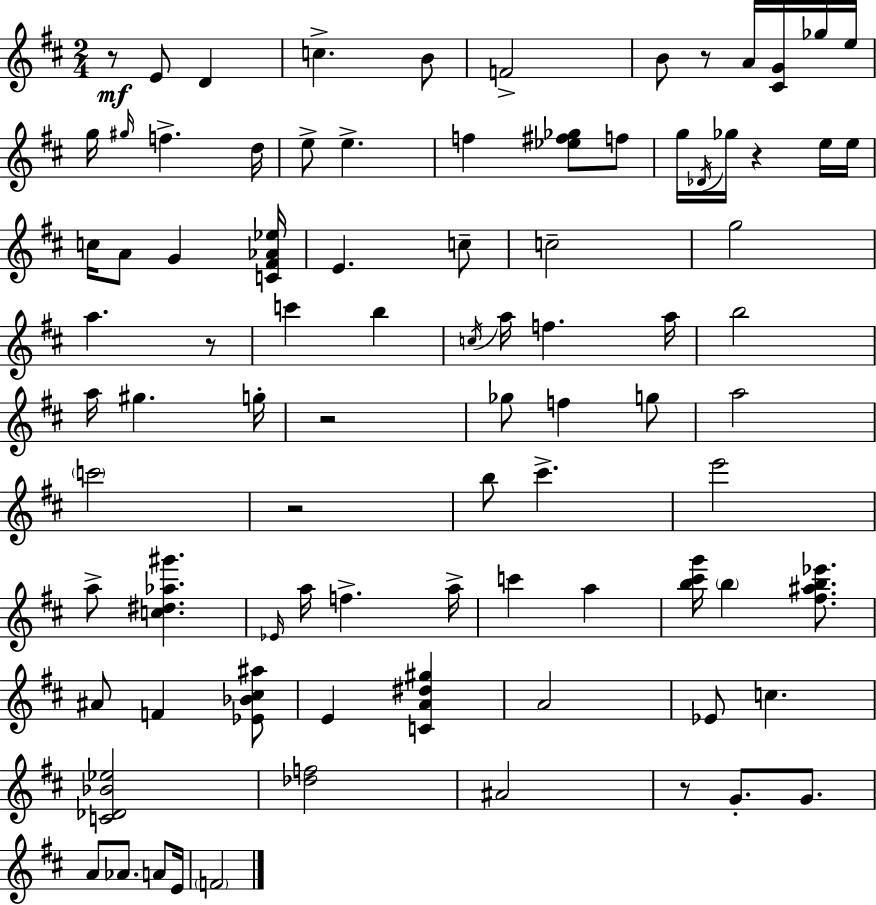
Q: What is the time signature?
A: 2/4